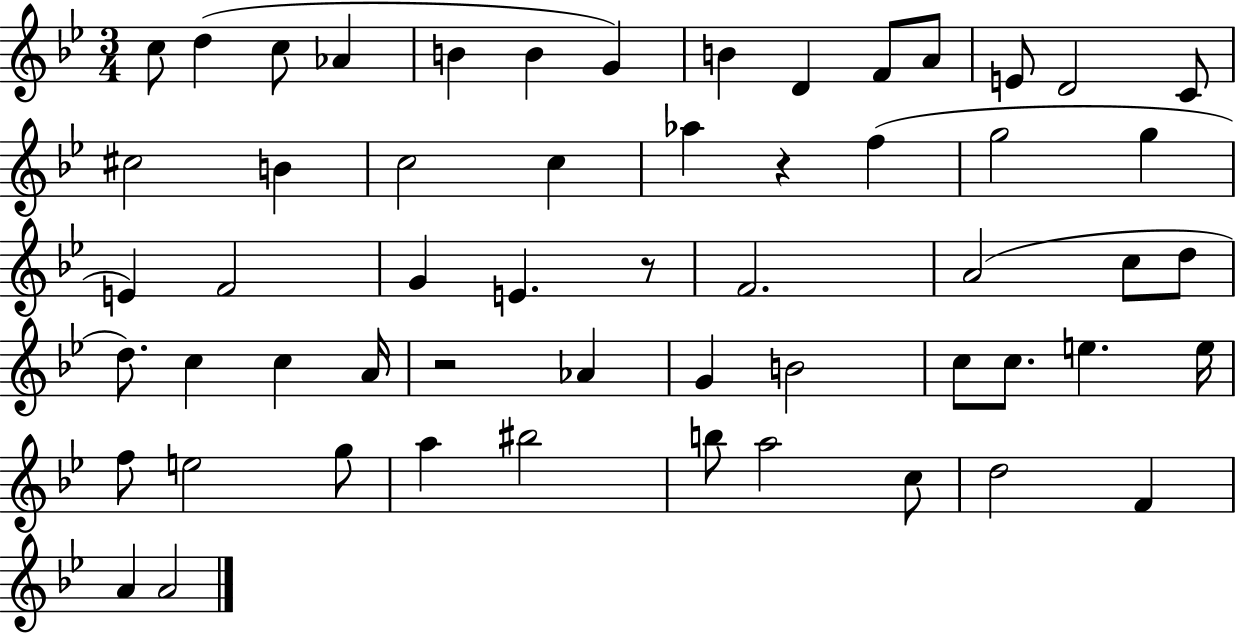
C5/e D5/q C5/e Ab4/q B4/q B4/q G4/q B4/q D4/q F4/e A4/e E4/e D4/h C4/e C#5/h B4/q C5/h C5/q Ab5/q R/q F5/q G5/h G5/q E4/q F4/h G4/q E4/q. R/e F4/h. A4/h C5/e D5/e D5/e. C5/q C5/q A4/s R/h Ab4/q G4/q B4/h C5/e C5/e. E5/q. E5/s F5/e E5/h G5/e A5/q B#5/h B5/e A5/h C5/e D5/h F4/q A4/q A4/h